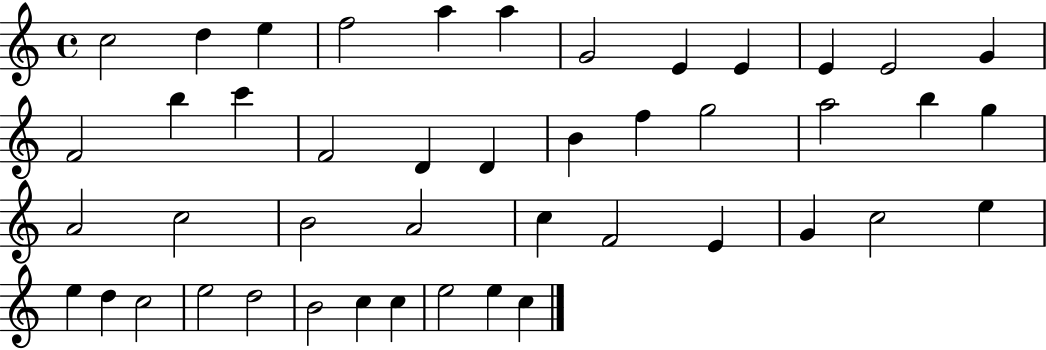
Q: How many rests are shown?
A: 0